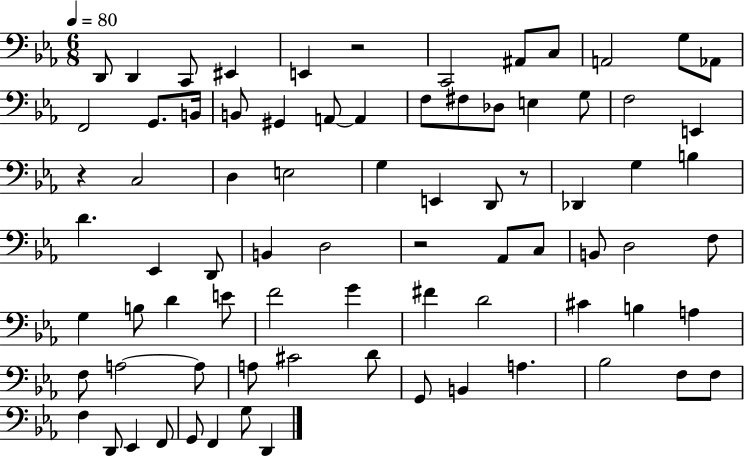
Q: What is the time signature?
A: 6/8